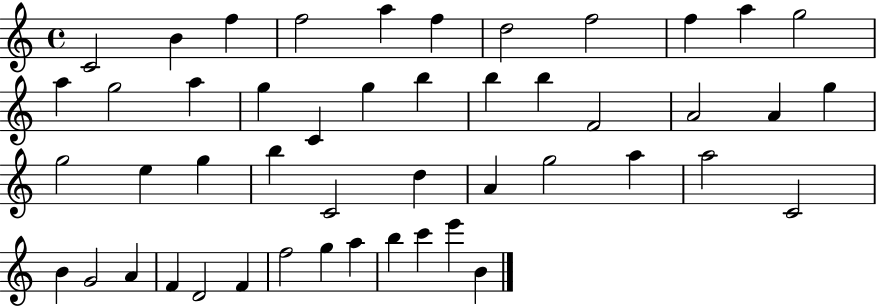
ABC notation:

X:1
T:
M:C
L:1/8
K:C
C4 B2 f2 | f4 a2 f2 | d4 f4 | f2 a2 g4 |
a2 g4 a2 | g2 C2 g2 b2 | b2 b2 F4 | A4 A2 g2 |
g4 e2 g2 | b2 C4 d2 | A2 g4 a2 | a4 C4 |
B2 G4 A2 | F2 D4 F2 | f4 g2 a2 | b2 c'2 e'2 B2 |]